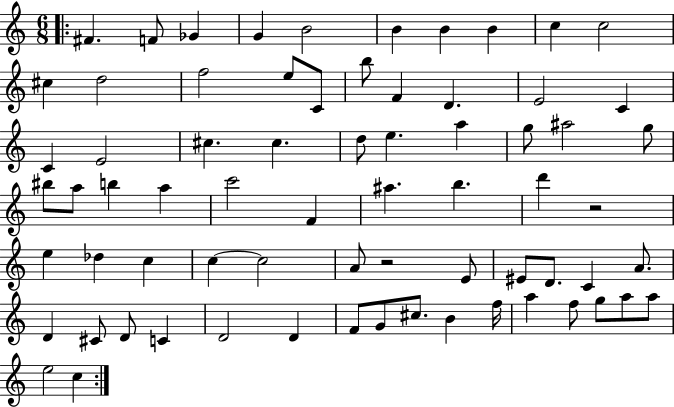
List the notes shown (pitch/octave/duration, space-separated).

F#4/q. F4/e Gb4/q G4/q B4/h B4/q B4/q B4/q C5/q C5/h C#5/q D5/h F5/h E5/e C4/e B5/e F4/q D4/q. E4/h C4/q C4/q E4/h C#5/q. C#5/q. D5/e E5/q. A5/q G5/e A#5/h G5/e B#5/e A5/e B5/q A5/q C6/h F4/q A#5/q. B5/q. D6/q R/h E5/q Db5/q C5/q C5/q C5/h A4/e R/h E4/e E#4/e D4/e. C4/q A4/e. D4/q C#4/e D4/e C4/q D4/h D4/q F4/e G4/e C#5/e. B4/q F5/s A5/q F5/e G5/e A5/e A5/e E5/h C5/q